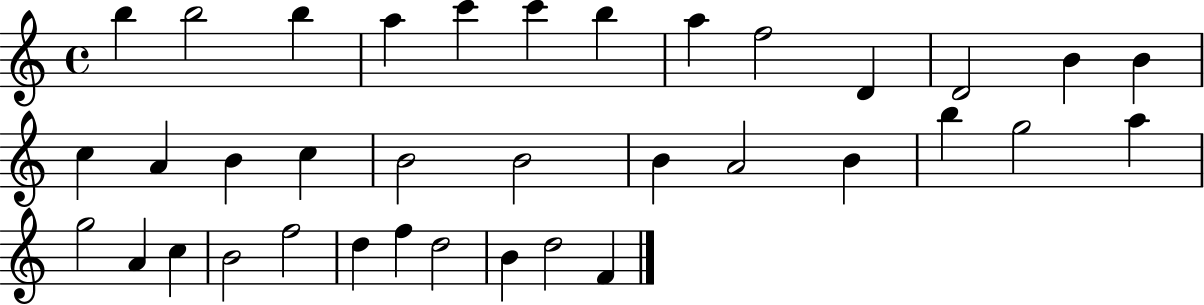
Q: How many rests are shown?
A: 0